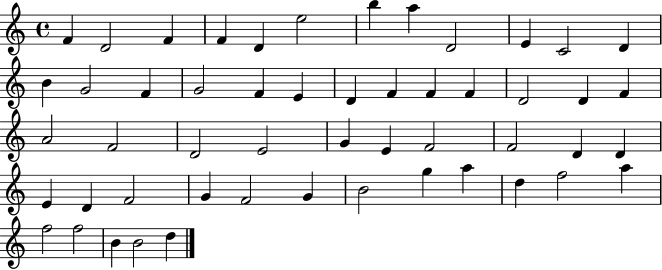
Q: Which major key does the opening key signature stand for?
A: C major